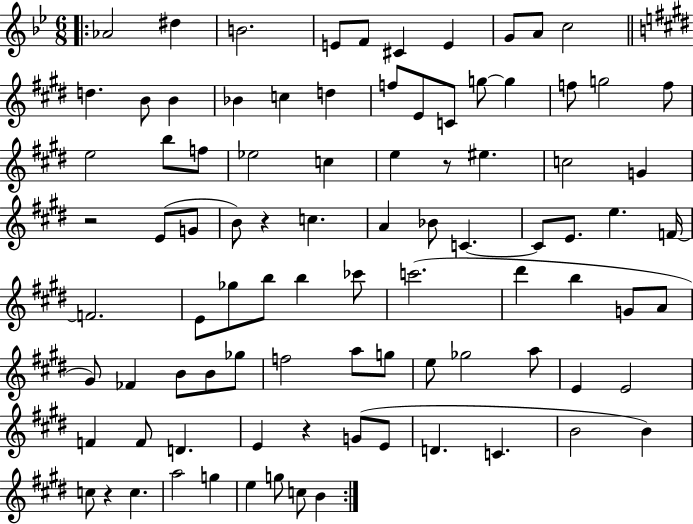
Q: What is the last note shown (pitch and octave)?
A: B4